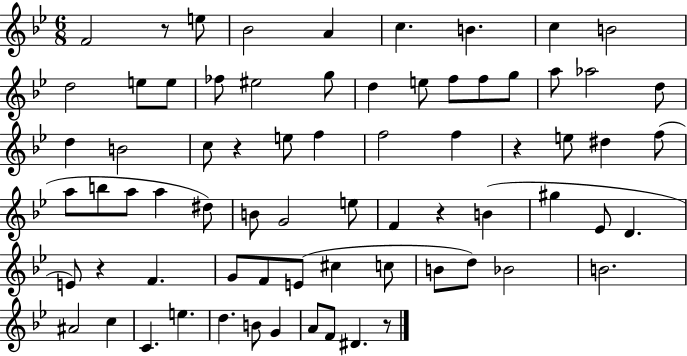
{
  \clef treble
  \numericTimeSignature
  \time 6/8
  \key bes \major
  f'2 r8 e''8 | bes'2 a'4 | c''4. b'4. | c''4 b'2 | \break d''2 e''8 e''8 | fes''8 eis''2 g''8 | d''4 e''8 f''8 f''8 g''8 | a''8 aes''2 d''8 | \break d''4 b'2 | c''8 r4 e''8 f''4 | f''2 f''4 | r4 e''8 dis''4 f''8( | \break a''8 b''8 a''8 a''4 dis''8) | b'8 g'2 e''8 | f'4 r4 b'4( | gis''4 ees'8 d'4. | \break e'8) r4 f'4. | g'8 f'8 e'8( cis''4 c''8 | b'8 d''8) bes'2 | b'2. | \break ais'2 c''4 | c'4. e''4. | d''4. b'8 g'4 | a'8 f'8 dis'4. r8 | \break \bar "|."
}